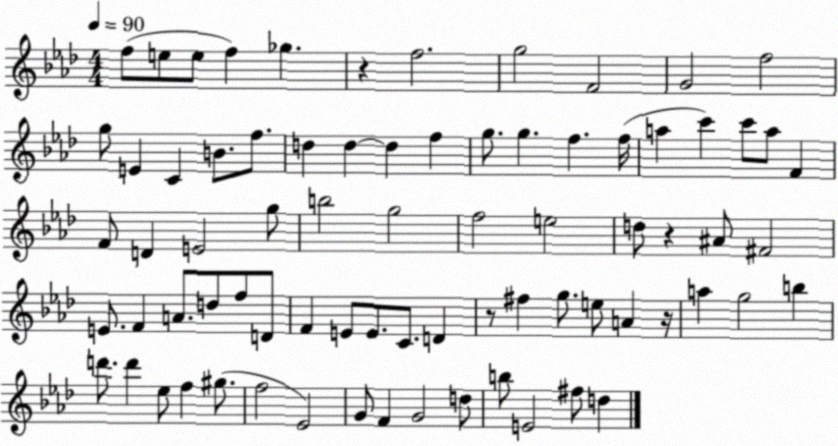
X:1
T:
M:4/4
L:1/8
Q:1/4=90
K:Ab
(f =e =e f2) _g3 | z2 f6 | g4 F4 | G4 f4 |
g =E2 C2 =B3/2 f3/2 | =d2 =d2- =d2 f2 | g3/2 g3 f3 (f/2 | =a2 c'2) c' =a F2 |
F =D2 =E4 g | =b4 g4 | f4 =e4 | =d z2 ^A ^F4 |
=E3/2 F2 =A3/2 =d f =D | F2 =E =E3/2 C3/2 =D2 | z ^f2 g3/2 =e =A2 z/2 | =a2 g4 =b2 |
=d'3/2 =d'2 e f2 (^g3/2 | f4 E4) | G F2 G4 =d | =b =E4 ^f =d2 |]